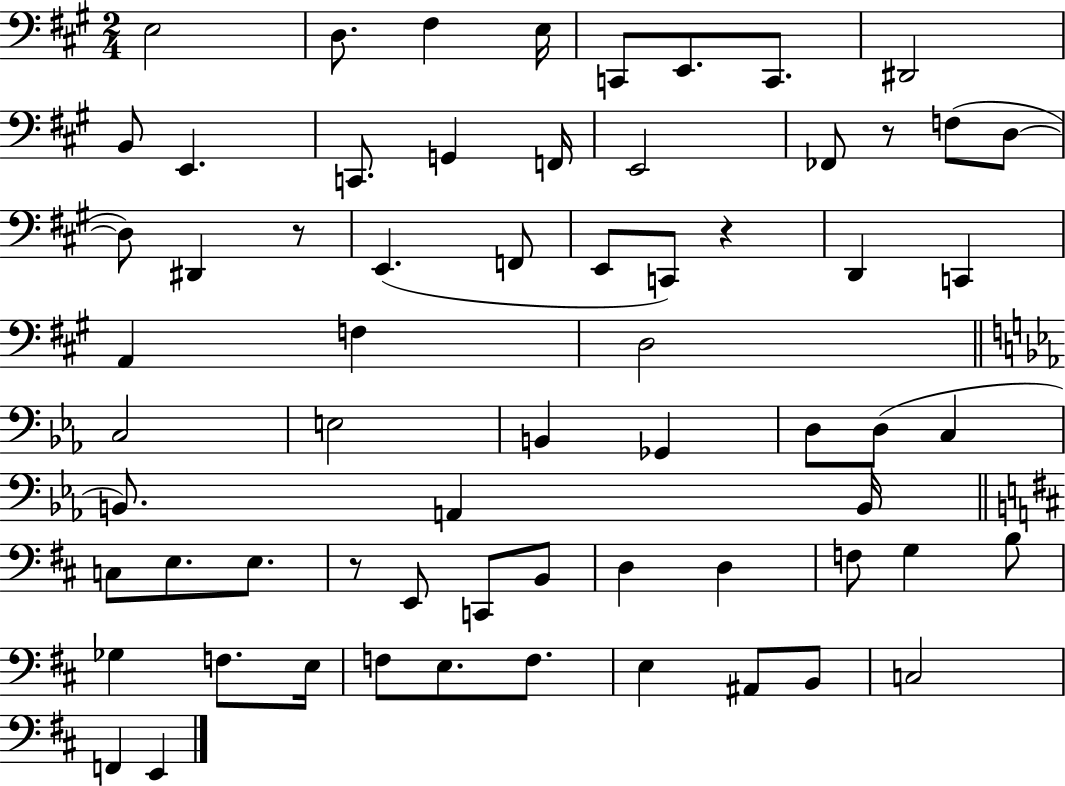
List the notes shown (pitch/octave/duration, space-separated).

E3/h D3/e. F#3/q E3/s C2/e E2/e. C2/e. D#2/h B2/e E2/q. C2/e. G2/q F2/s E2/h Fb2/e R/e F3/e D3/e D3/e D#2/q R/e E2/q. F2/e E2/e C2/e R/q D2/q C2/q A2/q F3/q D3/h C3/h E3/h B2/q Gb2/q D3/e D3/e C3/q B2/e. A2/q B2/s C3/e E3/e. E3/e. R/e E2/e C2/e B2/e D3/q D3/q F3/e G3/q B3/e Gb3/q F3/e. E3/s F3/e E3/e. F3/e. E3/q A#2/e B2/e C3/h F2/q E2/q